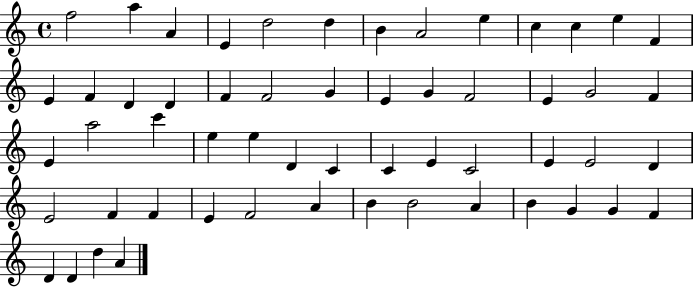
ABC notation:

X:1
T:
M:C
L:1/8
K:C
f4 a2 A2 | E2 d4 d2 | B2 A4 e2 | c2 c2 e2 F2 |
E2 F2 D2 D2 | F2 F4 G2 | E2 G2 F4 | E2 G4 F2 |
E2 a4 c'2 | e2 e2 D2 C2 | C2 E2 C4 | E2 E4 D2 |
E4 F2 F2 | E2 F4 A2 | B2 B4 A2 | B2 G2 G2 F2 |
D2 D2 d2 A2 |]